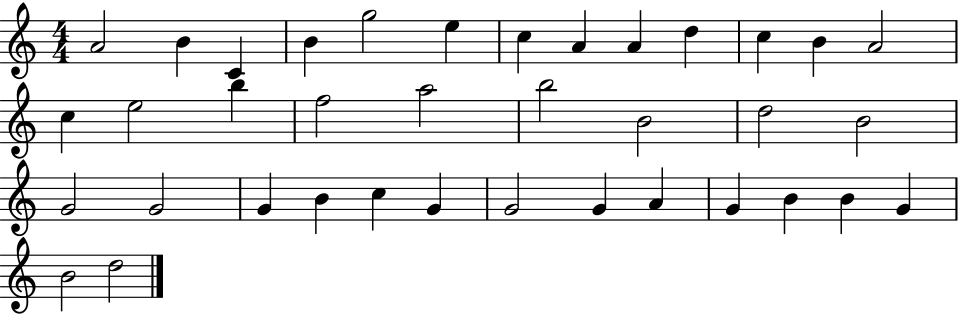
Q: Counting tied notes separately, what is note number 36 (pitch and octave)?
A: B4